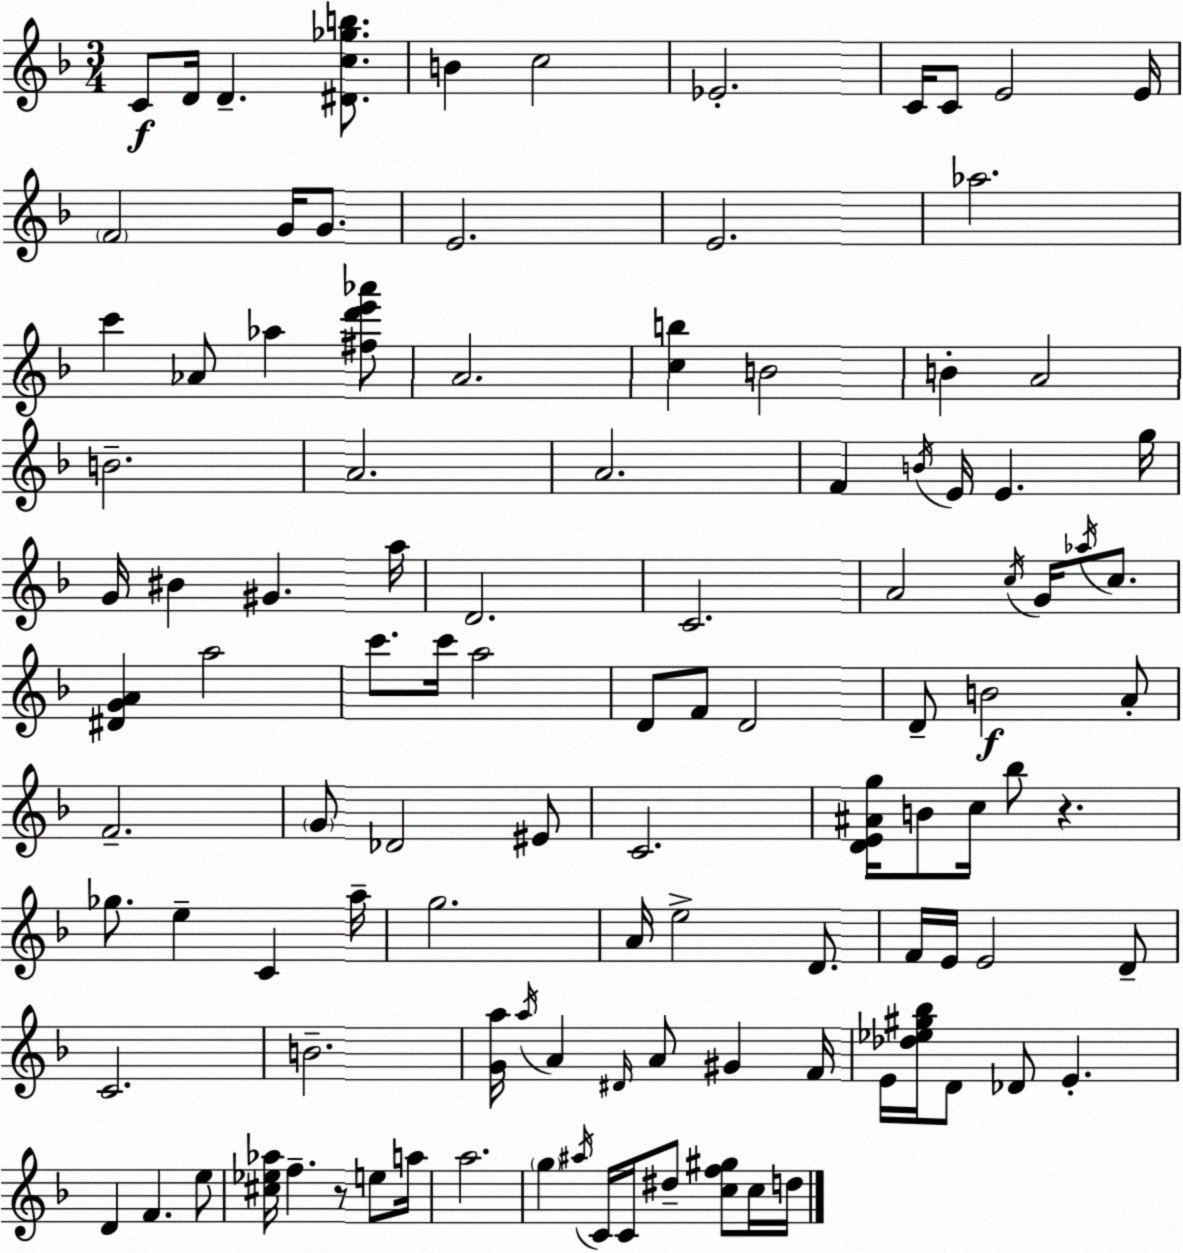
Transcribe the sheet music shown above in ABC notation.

X:1
T:
M:3/4
L:1/8
K:Dm
!f!C D/2 !tenuto!D3 [^Dc_g=b]3/2 | =B2 c4 | ._E6 | C/2 C E4 E/2 |
F4 G/2 G3/2 | E6 | E6 | _a6 |
c'2 _A _a2 [^fd'e'_a'] | A6 | [c=b]2 =B4 | .=B2 A4 |
!tenuto!=B6 | A6 | A6 | F2 {/=B/2} E/2 E3 g/2 |
G/2 ^B2 ^G3 a/2 | D6 | C6 | A4 {/c/2} G/2 {/_a/2} c3/2 |
[^DGA]2 a4 | c'3/2 c'/2 a4 | D F D4 | !tenuto!D !f!=B4 .A |
!tenuto!F6 | G _D4 ^E | C6 | [DE^Ag]/2 =B c/2 _b z3 |
_g3/2 !tenuto!e2 C2 !tenuto!a/2 | g6 | A/2 !accent!e4 D3/2 | F/2 E/2 E4 !tenuto!D |
C6 | !tenuto!=B6 | [Ga]/2 {/a/2} A2 {^D/2} A ^G2 F/2 | E/2 [_d_e^gb]/2 =D _D .=E3 |
D2 F3 e | [^c_e_a]/2 !tenuto!f3 z =e =a/2 | a6 | g2 {/^a/2} C/2 C/2 !tenuto!^d [cf^g] c/2 =d/2 |]